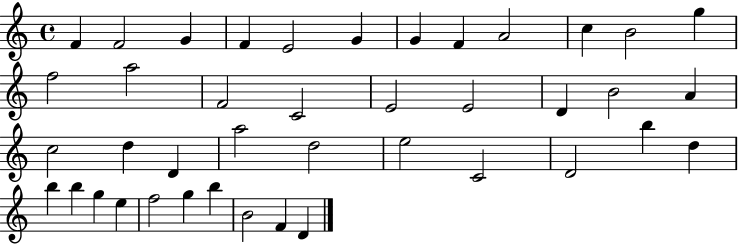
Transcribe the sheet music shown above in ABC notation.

X:1
T:
M:C
L:1/8
K:C
F2 F4 G2 | F2 E4 G2 | G2 F2 A4 | c2 B4 g2 |
f4 a4 | F4 C4 | E4 E4 | D2 B4 A2 |
c4 d2 D2 | a4 d4 | e4 C4 | D4 b2 d2 |
b2 b2 g2 e2 | f4 g2 b2 | B4 F2 D2 |]